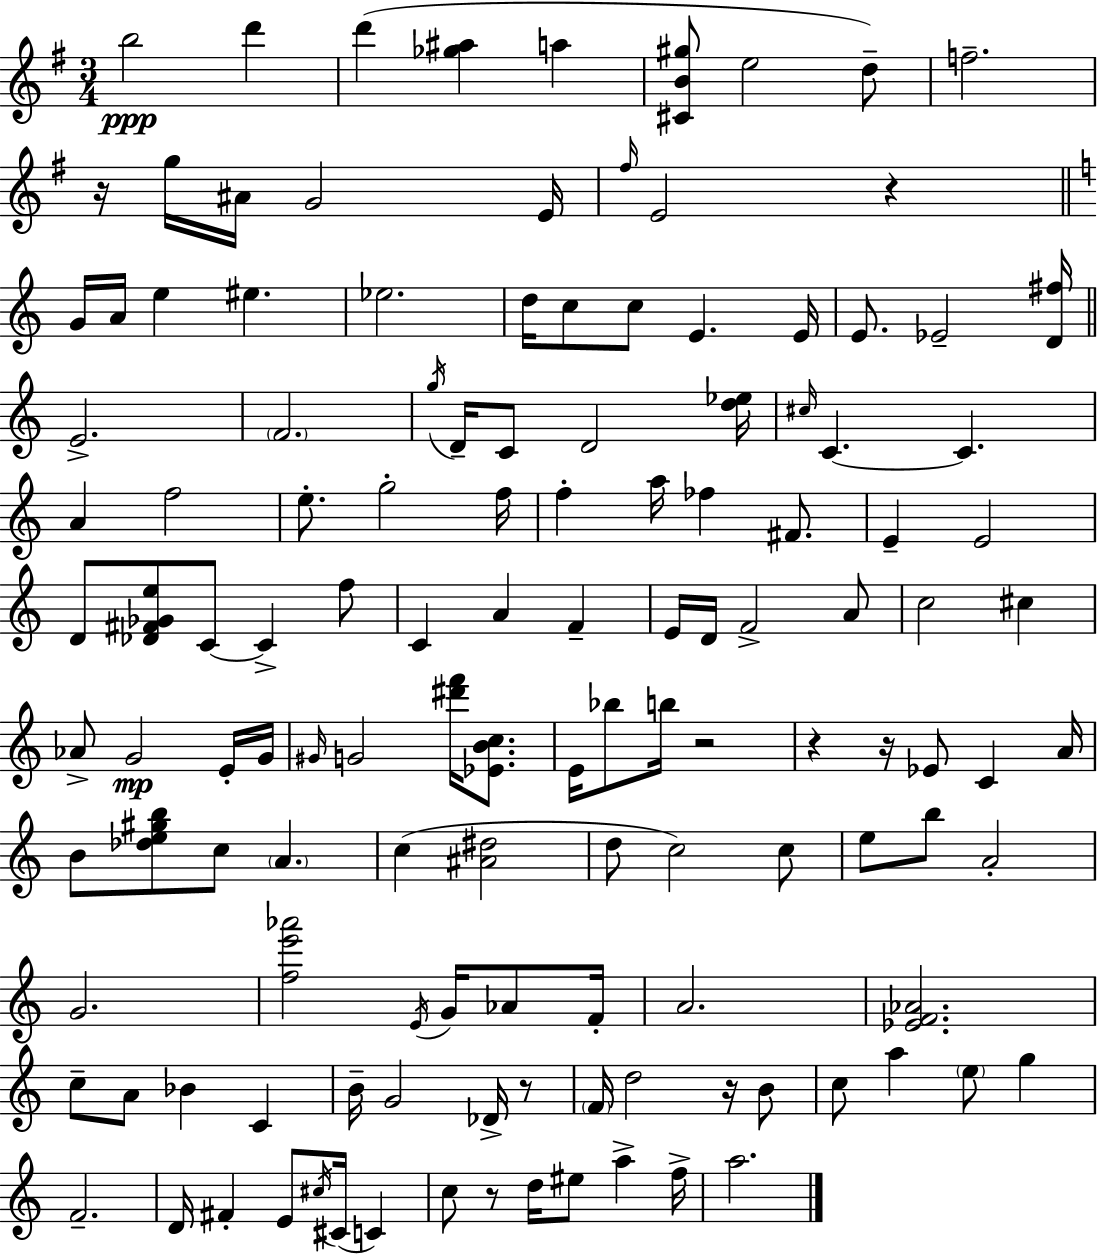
X:1
T:
M:3/4
L:1/8
K:G
!ppp!b4 d'2 | (d'2 [_g^a]2 =a2 | [^CB^g] e4 !tenuto!d) | !tenuto!=f6 |
z/2 g/2 ^A/2 G4 E/2 | {f/2} E4 z2 ||
K:C
G/2 A/2 e2 ^e3 | _e6 | d/2 c c E3 E/2 | E3/2 !tenuto!_E4 [D^f]/2 ||
K:Am
!accent!E6 | F6 | {/g/2} !tenuto!D/2 C D4 [d_e]/2 | {^c/2} =C3- =C3 |
A2 f4 | .e3/2 .g4 f/2 | .f2 a/2 _f2 ^F3/2 | !tenuto!E2 E4 |
D [_D^F_Ge] C- !accent!C2 =f | C2 A2 !tenuto!F2 | E/2 D/2 !accent!F4 A | c4 ^c2 |
!accent!_A !mp!G4 .E/2 G/2 | {^G/2} =G4 [^d'f']/2 [_EBc]3/2 | E/2 _b =b/2 z4 | z2 z/2 _E C2 A/2 |
B [_de^gb] c A3 | (c2 [^A^d]4 | d c4) c | e b .A4 |
G6 | [fe'_a']4 {/E/2} G/2 _A .F/2 | A6 | [_EF_A]6 |
!tenuto!c A _B2 C2 | !tenuto!B/2 G4 !accent!_D/2 z | F/2 d4 z/2 B | c a2 e g2 |
!tenuto!F6 | D/2 .^F2 E {/^c/2} (^C/2 =C2) | c z d/2 ^e !accent!a2 !accent!f/2 | a6 |]